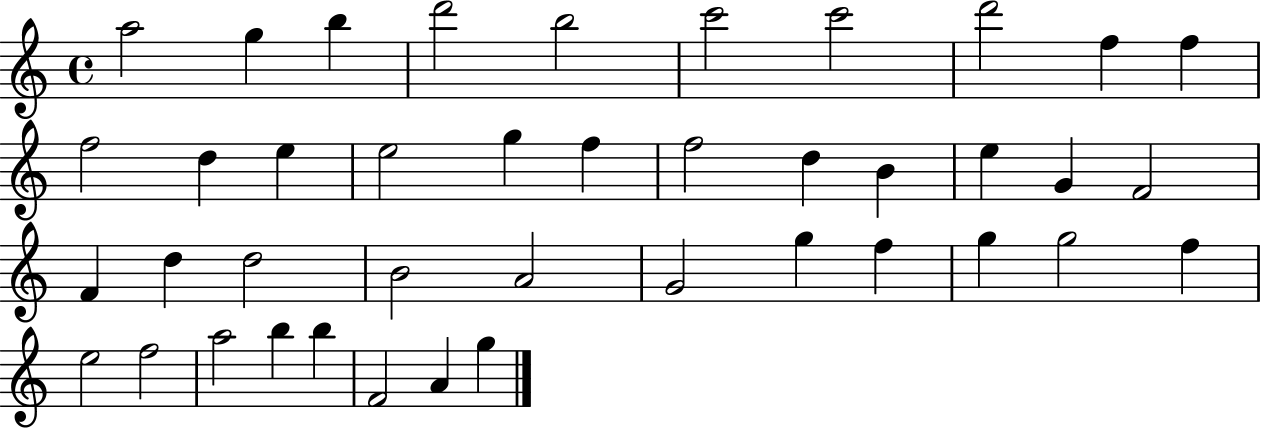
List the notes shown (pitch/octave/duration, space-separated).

A5/h G5/q B5/q D6/h B5/h C6/h C6/h D6/h F5/q F5/q F5/h D5/q E5/q E5/h G5/q F5/q F5/h D5/q B4/q E5/q G4/q F4/h F4/q D5/q D5/h B4/h A4/h G4/h G5/q F5/q G5/q G5/h F5/q E5/h F5/h A5/h B5/q B5/q F4/h A4/q G5/q